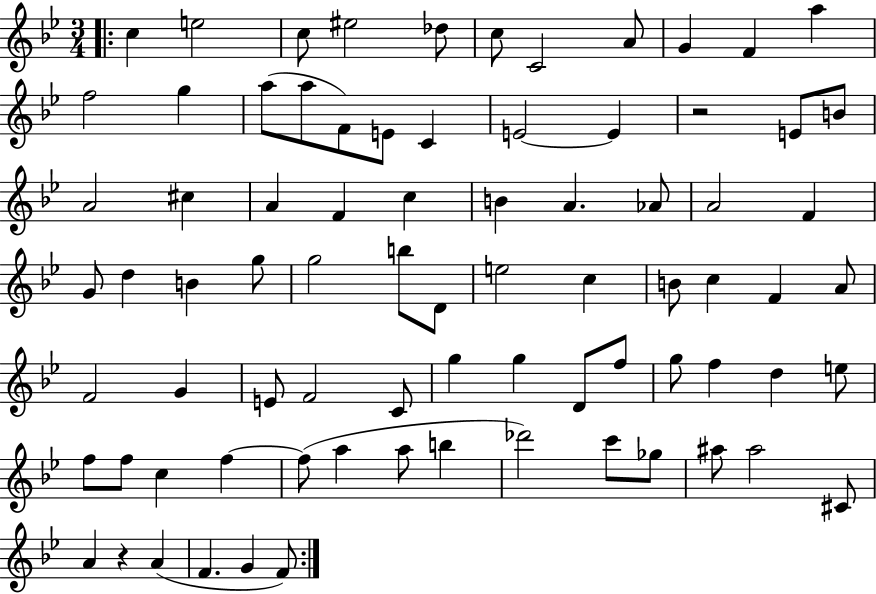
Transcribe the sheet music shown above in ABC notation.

X:1
T:
M:3/4
L:1/8
K:Bb
|: c2 =e4 | c ^e4 _d | c C4 A | G2 F2 a2 |
f4 g2 | (a a F) =E C2 | =E4- =E2 | z4 =E =B |
A4 ^c2 | A2 F2 c2 | =B2 A3 _A | A4 F2 |
G d2 =B2 g | g4 =b D | =e4 c2 | =B c2 F2 A |
F4 G2 | =E F4 C | g2 g2 D f | g f2 d2 =e |
f f c2 f2- | (f a2 a =b2 | _d'4) c' _g | ^a ^a4 ^C |
A2 z2 (A2 | F3 G2 F) :|